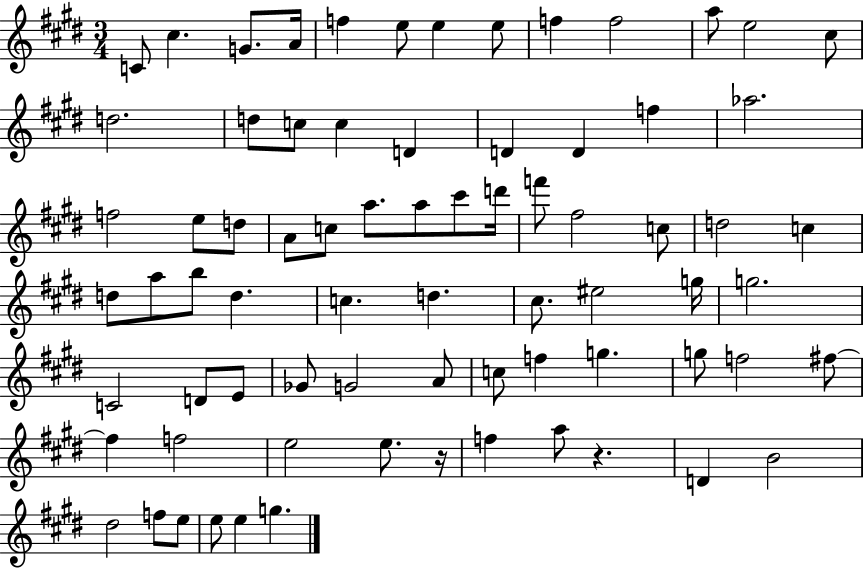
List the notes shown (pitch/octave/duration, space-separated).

C4/e C#5/q. G4/e. A4/s F5/q E5/e E5/q E5/e F5/q F5/h A5/e E5/h C#5/e D5/h. D5/e C5/e C5/q D4/q D4/q D4/q F5/q Ab5/h. F5/h E5/e D5/e A4/e C5/e A5/e. A5/e C#6/e D6/s F6/e F#5/h C5/e D5/h C5/q D5/e A5/e B5/e D5/q. C5/q. D5/q. C#5/e. E#5/h G5/s G5/h. C4/h D4/e E4/e Gb4/e G4/h A4/e C5/e F5/q G5/q. G5/e F5/h F#5/e F#5/q F5/h E5/h E5/e. R/s F5/q A5/e R/q. D4/q B4/h D#5/h F5/e E5/e E5/e E5/q G5/q.